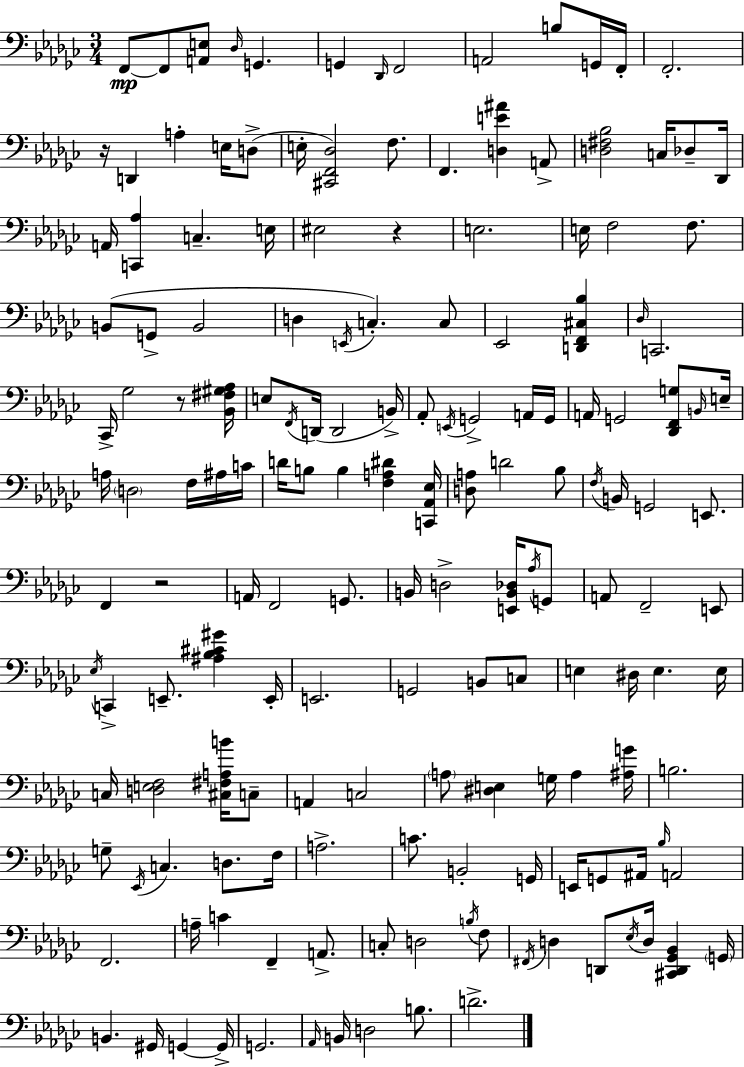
F2/e F2/e [A2,E3]/e {Db3/s} G2/q. G2/q {Db2/s} F2/h A2/h B3/e G2/s F2/s F2/h. R/s D2/q A3/q E3/s D3/e E3/s [C#2,F2,Db3]/h F3/e. F2/q. [D3,E4,A#4]/q A2/e [D3,F#3,Bb3]/h C3/s Db3/e Db2/s A2/s [C2,Ab3]/q C3/q. E3/s E#3/h R/q E3/h. E3/s F3/h F3/e. B2/e G2/e B2/h D3/q {E2/s} C3/q. C3/e Eb2/h [D2,F2,C#3,Bb3]/q {Db3/s} C2/h. Cb2/s Gb3/h R/e [Bb2,F#3,G#3,Ab3]/s E3/e {F2/s} D2/s D2/h B2/s Ab2/e {E2/s} G2/h A2/s G2/s A2/s G2/h [Db2,F2,G3]/e {B2/s} E3/s A3/s D3/h F3/s A#3/s C4/s D4/s B3/e B3/q [F3,A3,D#4]/q [C2,Ab2,Eb3]/s [D3,A3]/e D4/h Bb3/e {F3/s} B2/s G2/h E2/e. F2/q R/h A2/s F2/h G2/e. B2/s D3/h [E2,B2,Db3]/s {Ab3/s} G2/e A2/e F2/h E2/e {Eb3/s} C2/q E2/e. [A#3,Bb3,C#4,G#4]/q E2/s E2/h. G2/h B2/e C3/e E3/q D#3/s E3/q. E3/s C3/s [D3,E3,F3]/h [C#3,F#3,A3,B4]/s C3/e A2/q C3/h A3/e [D#3,E3]/q G3/s A3/q [A#3,G4]/s B3/h. G3/e {Eb2/s} C3/q. D3/e. F3/s A3/h. C4/e. B2/h G2/s E2/s G2/e A#2/s {Bb3/s} A2/h F2/h. A3/s C4/q F2/q A2/e. C3/e D3/h {B3/s} F3/e {F#2/s} D3/q D2/e {Eb3/s} D3/s [C#2,D2,Gb2,Bb2]/q G2/s B2/q. G#2/s G2/q G2/s G2/h. {Ab2/s} B2/s D3/h B3/e. D4/h.